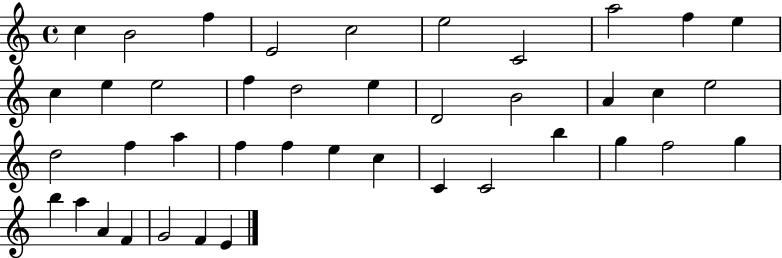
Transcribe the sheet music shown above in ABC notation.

X:1
T:
M:C
L:1/8
K:C
c2 B4 f2 | E4 c4 | e4 C4 | a4 f2 e2 |
c2 e2 e4 | f2 d4 e2 | D4 B4 | A2 c2 e4 |
d4 f2 a2 | f2 f2 e2 c2 | C2 C4 b2 | g2 f4 g2 |
b2 a2 A2 F2 | G4 F2 E2 |]